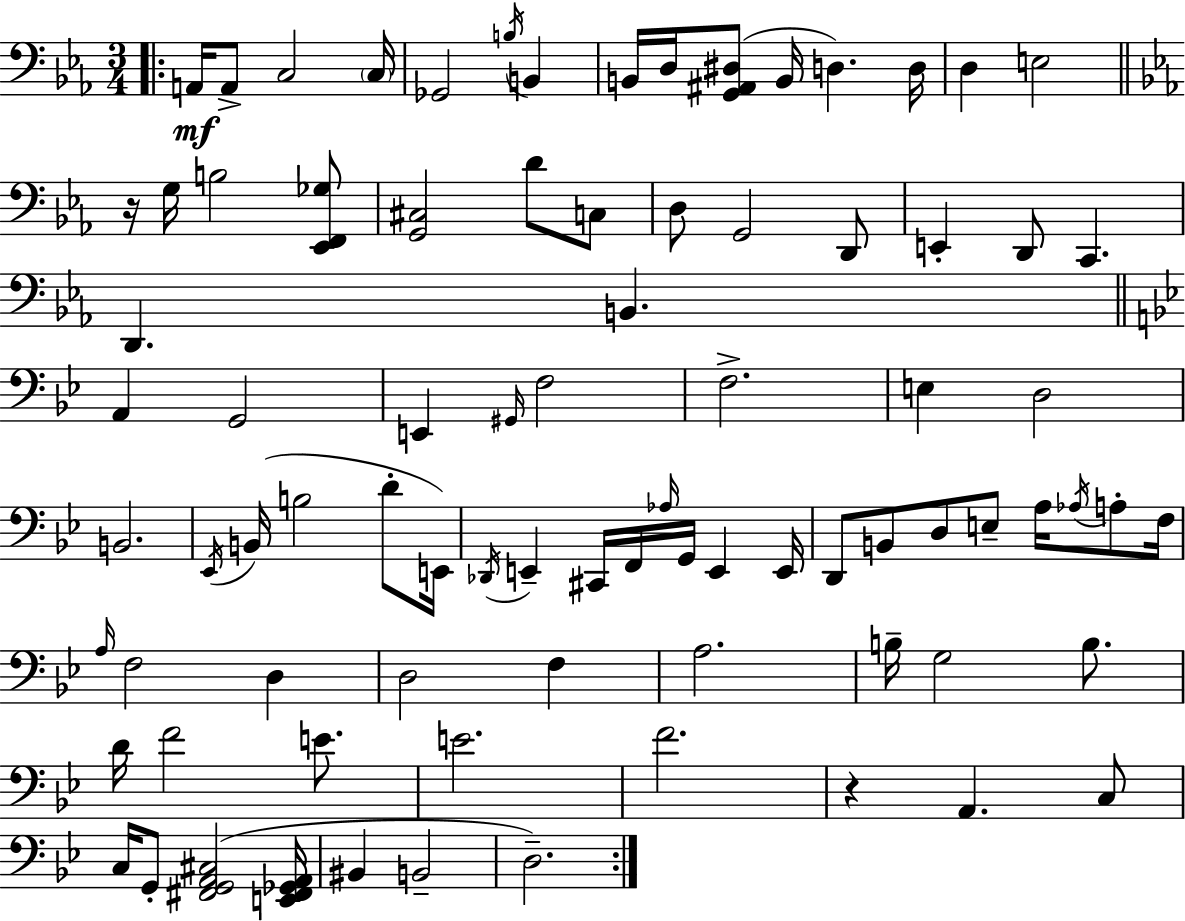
X:1
T:
M:3/4
L:1/8
K:Eb clef=bass
|: !mf!=A,,/2 !accent!=A,, C,4 C,/2 | _G,,4 {/=B,/2} =B,,2 | =B,,/2 D,/2 ([G,,^A,,^D,] =B,,/2 =D,3) =D,/2 | D,2 =E,4 ||
K:Eb clef=bass
z/2 G,/2 =B,4 [E,,F,,_G,] | [G,,^C,]4 D =C, | D, G,,4 D,, | .=E,,2 D,, C,,3 |
D,,3 =B,,3 ||
K:Bb clef=bass
A,,2 G,,4 | =E,,2 {^G,,/2} F,4 | !accent!F,6 | =E,2 D,4 |
=B,,6 | {/E,,/2} (=B,,/2 =B,4 .D =E,,/2) | {/_D,,/2} !tenuto!=E,,2 ^C,,/2 F,,/2 {_A,/2} G,,/2 =E,,2 =E,,/2 | D,, =B,, D, !tenuto!=E, A,/2 {/_A,/2} .=A, F,/2 |
{A,/2} F,4 D,2 | D,4 F,2 | A,6 | !tenuto!=B,/2 G,4 =B,3/2 |
D/2 F4 =E3/2 | =E6 | F6 | z2 A,,3 C, |
C,/2 .G,, ([^F,,G,,A,,^C,]4 [=E,,^F,,_G,,A,,]/2 | ^B,,2 !tenuto!=B,,4 | !tenuto!D,6) :|